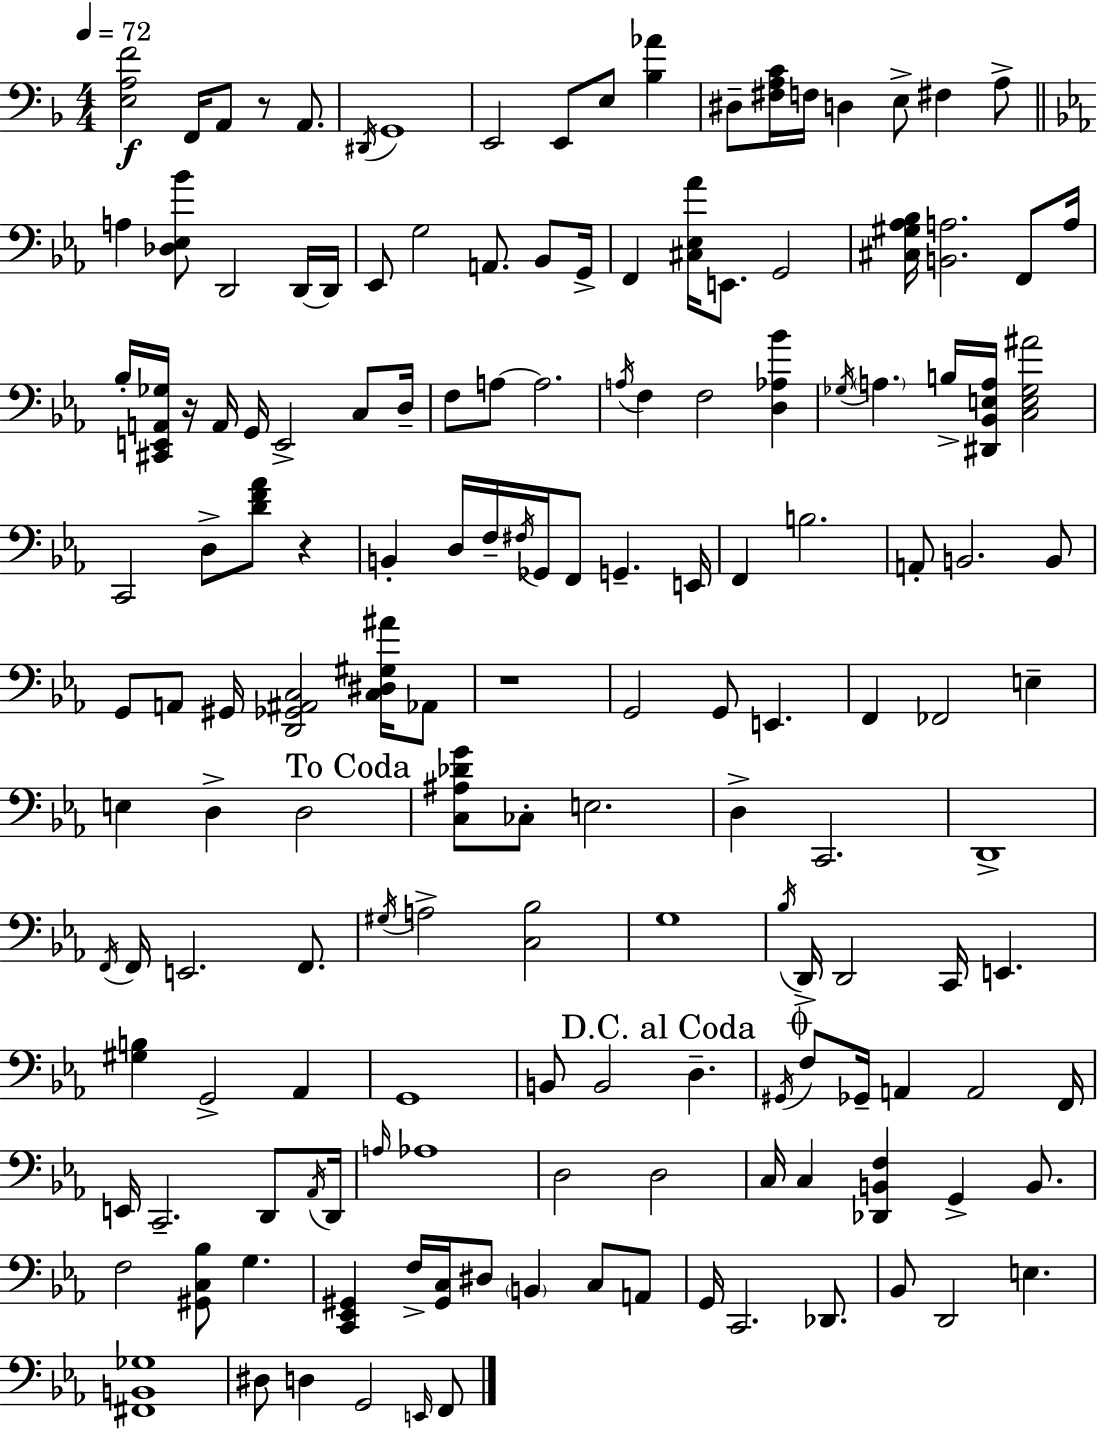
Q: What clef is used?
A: bass